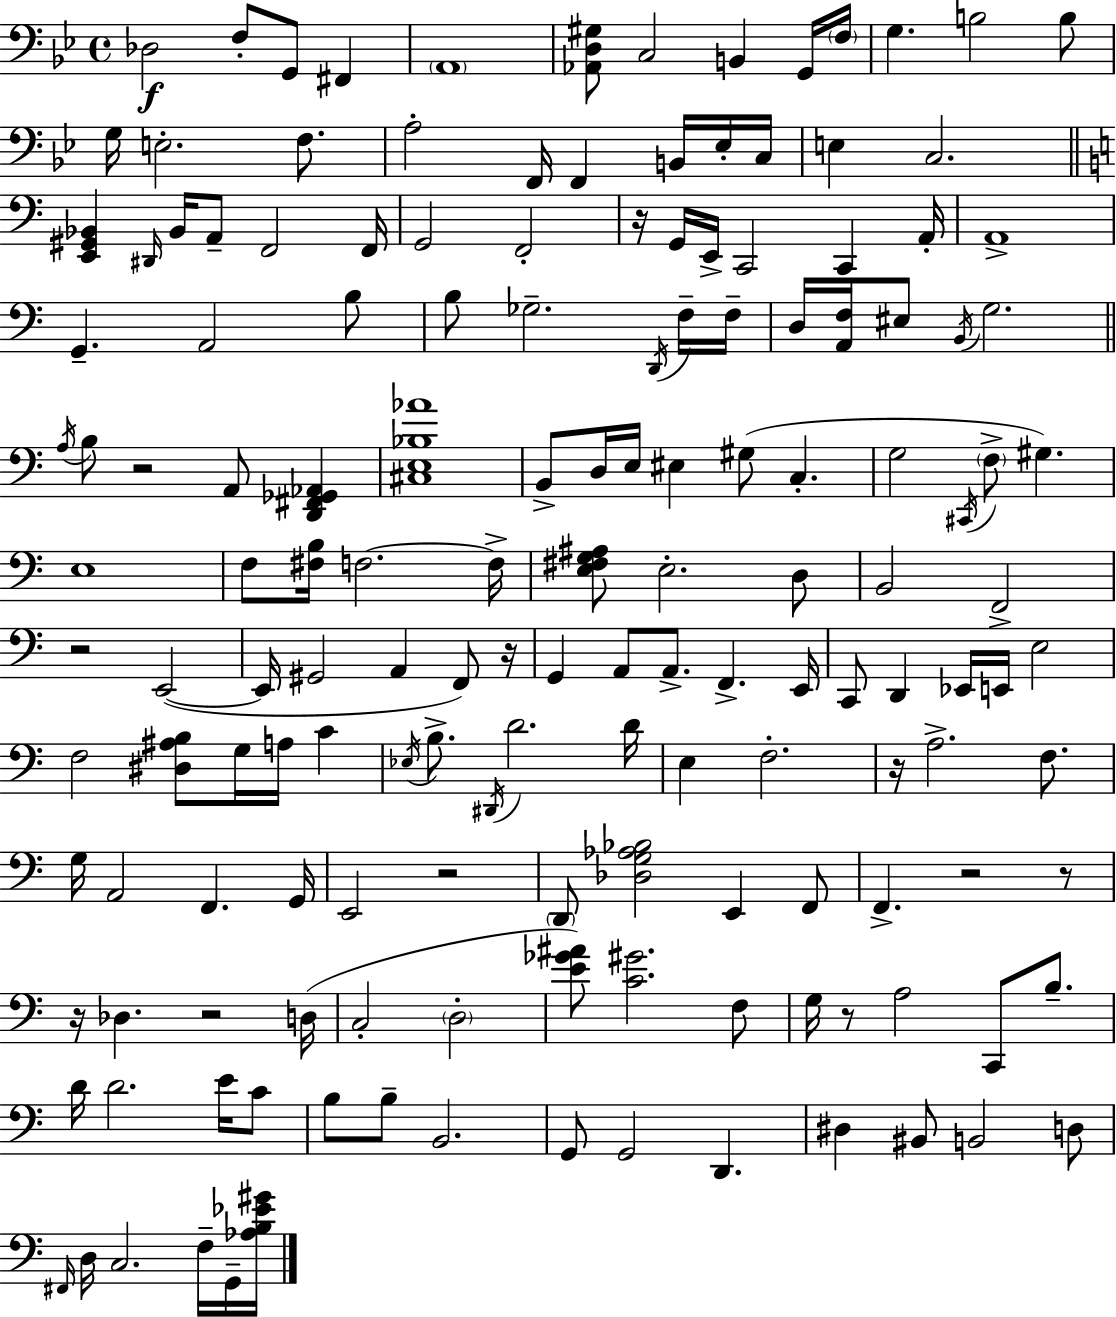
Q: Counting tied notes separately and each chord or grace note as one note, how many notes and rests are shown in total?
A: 157